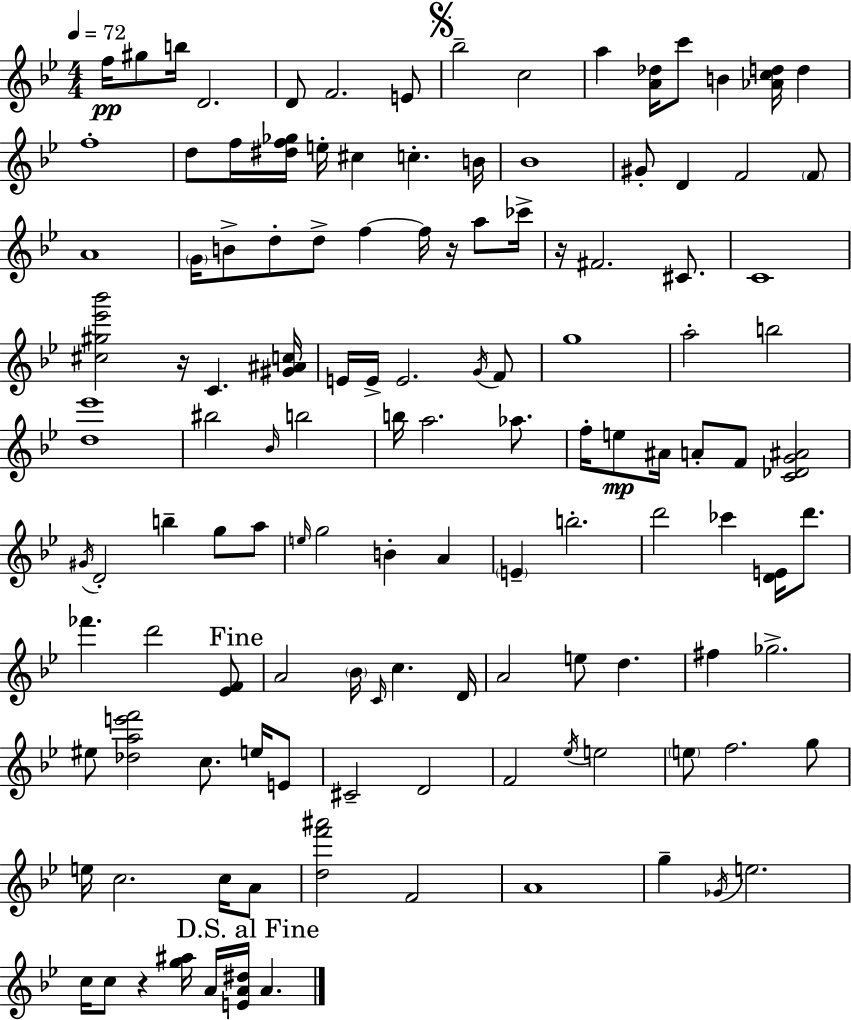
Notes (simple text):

F5/s G#5/e B5/s D4/h. D4/e F4/h. E4/e Bb5/h C5/h A5/q [A4,Db5]/s C6/e B4/q [Ab4,C5,D5]/s D5/q F5/w D5/e F5/s [D#5,F5,Gb5]/s E5/s C#5/q C5/q. B4/s Bb4/w G#4/e D4/q F4/h F4/e A4/w G4/s B4/e D5/e D5/e F5/q F5/s R/s A5/e Cb6/s R/s F#4/h. C#4/e. C4/w [C#5,G#5,Eb6,Bb6]/h R/s C4/q. [G#4,A#4,C5]/s E4/s E4/s E4/h. {G4/s} F4/e G5/w A5/h B5/h [D5,Eb6]/w B#5/h {Bb4/s} B5/h B5/s A5/h. Ab5/e. F5/s E5/e A#4/s A4/e F4/e [C4,Db4,G4,A#4]/h {G#4/s} D4/h B5/q G5/e A5/e {E5/s} G5/h B4/q A4/q E4/q B5/h. D6/h Cb6/q [D4,E4]/s D6/e. Fb6/q. D6/h [Eb4,F4]/e A4/h Bb4/s {C4/s} C5/q. D4/s A4/h E5/e D5/q. F#5/q Gb5/h. E#5/e [Db5,A5,E6,F6]/h C5/e. E5/s E4/e C#4/h D4/h F4/h {Eb5/s} E5/h E5/e F5/h. G5/e E5/s C5/h. C5/s A4/e [D5,F6,A#6]/h F4/h A4/w G5/q {Gb4/s} E5/h. C5/s C5/e R/q [G5,A#5]/s A4/s [E4,A4,D#5]/s A4/q.